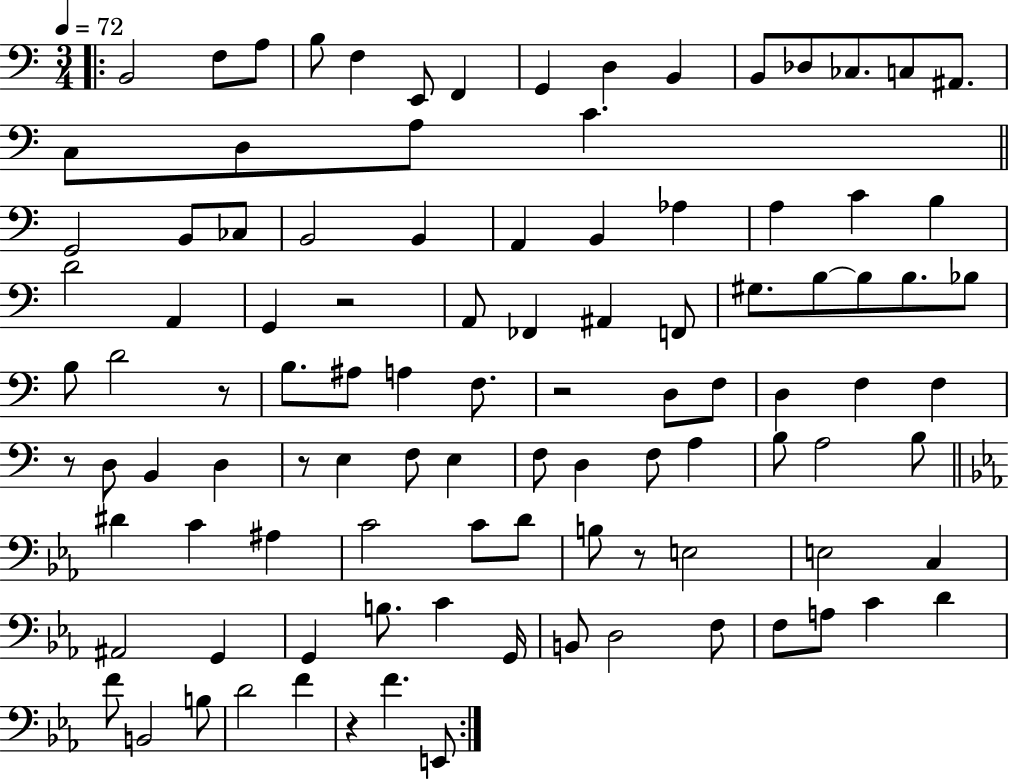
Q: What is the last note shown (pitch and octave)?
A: E2